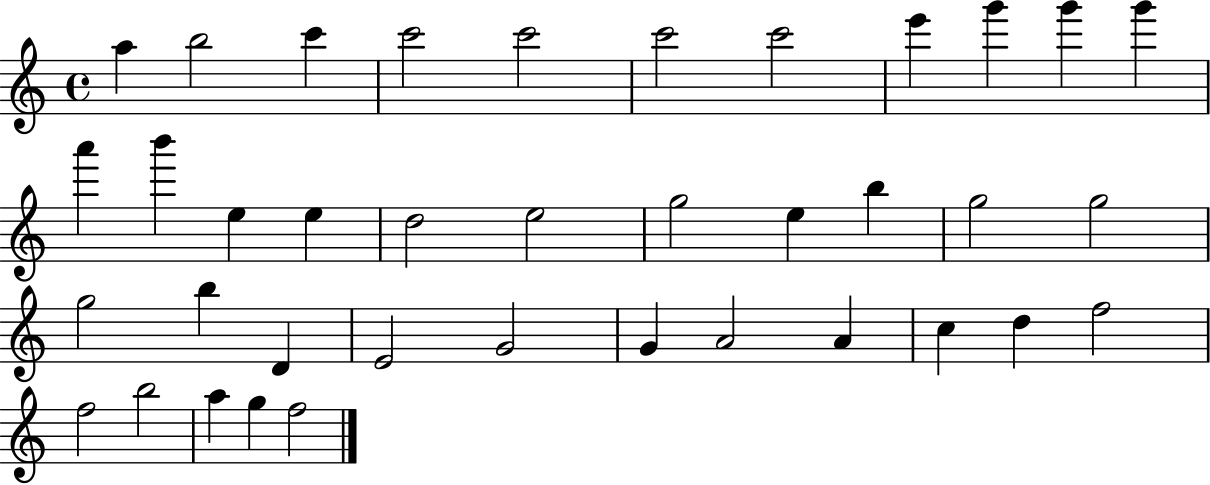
{
  \clef treble
  \time 4/4
  \defaultTimeSignature
  \key c \major
  a''4 b''2 c'''4 | c'''2 c'''2 | c'''2 c'''2 | e'''4 g'''4 g'''4 g'''4 | \break a'''4 b'''4 e''4 e''4 | d''2 e''2 | g''2 e''4 b''4 | g''2 g''2 | \break g''2 b''4 d'4 | e'2 g'2 | g'4 a'2 a'4 | c''4 d''4 f''2 | \break f''2 b''2 | a''4 g''4 f''2 | \bar "|."
}